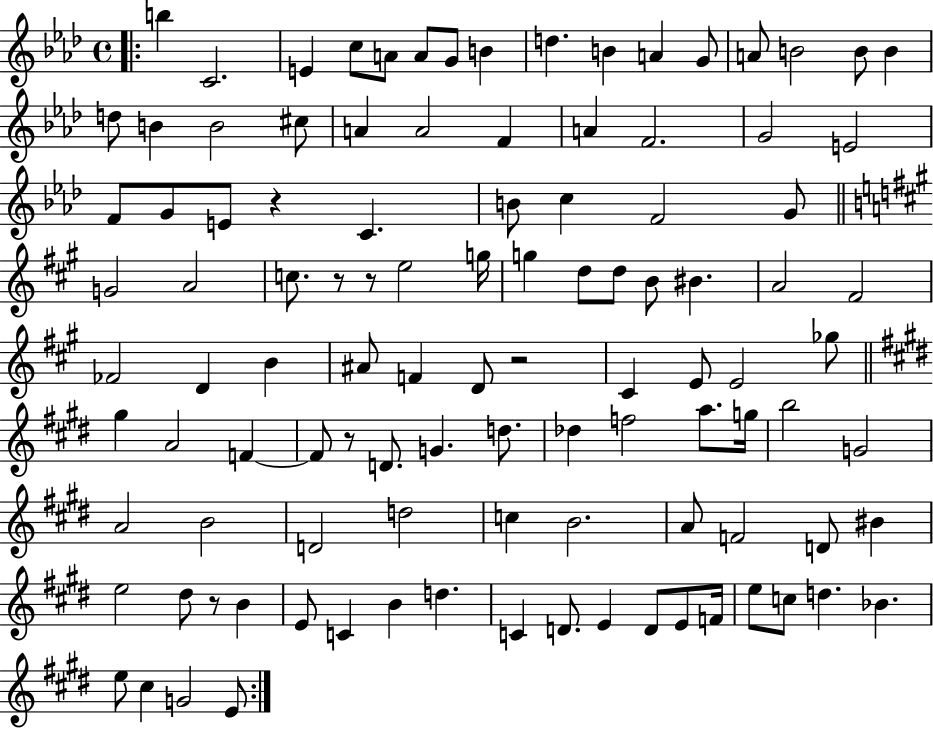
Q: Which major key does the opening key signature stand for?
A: Ab major